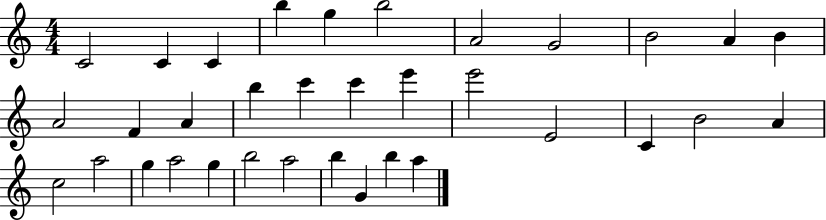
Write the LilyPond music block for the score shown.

{
  \clef treble
  \numericTimeSignature
  \time 4/4
  \key c \major
  c'2 c'4 c'4 | b''4 g''4 b''2 | a'2 g'2 | b'2 a'4 b'4 | \break a'2 f'4 a'4 | b''4 c'''4 c'''4 e'''4 | e'''2 e'2 | c'4 b'2 a'4 | \break c''2 a''2 | g''4 a''2 g''4 | b''2 a''2 | b''4 g'4 b''4 a''4 | \break \bar "|."
}